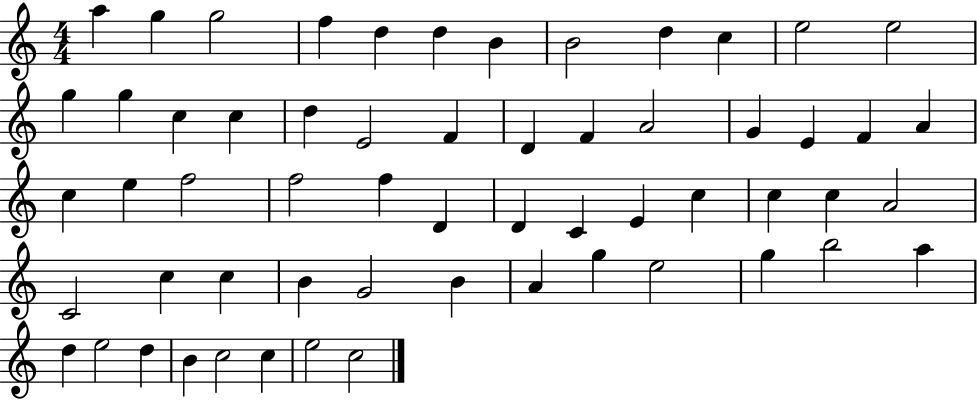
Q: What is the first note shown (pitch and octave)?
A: A5